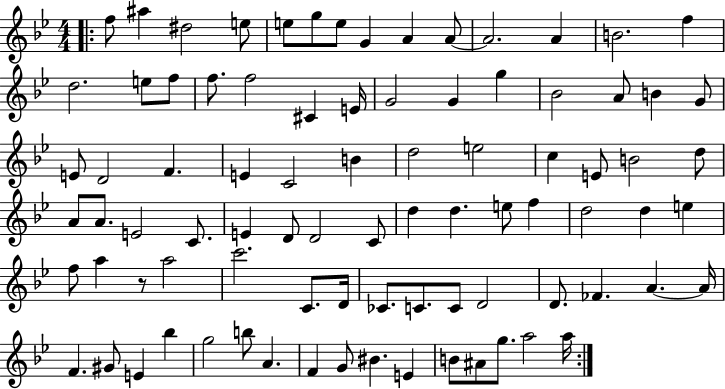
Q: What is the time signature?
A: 4/4